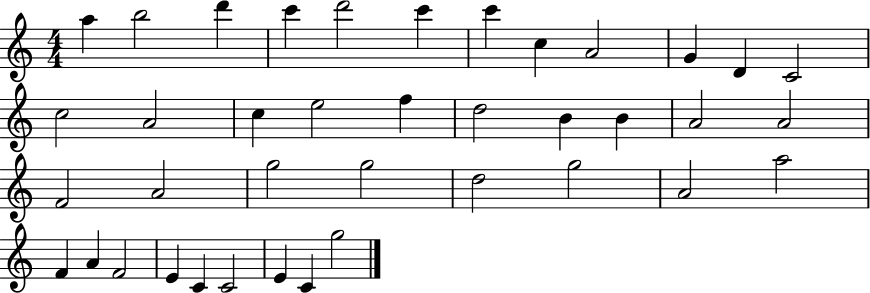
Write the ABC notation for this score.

X:1
T:
M:4/4
L:1/8
K:C
a2 b4 d'2 | c'2 d'4 c'2 | c'2 c2 A4 | G2 D2 C4 |
c4 A4 | c2 e4 f2 | d4 B2 B2 | A4 A4 |
F4 A4 | g4 g4 | d4 g4 | A4 a4 |
F2 A2 F4 | E2 C2 C4 | E2 C2 g4 |]